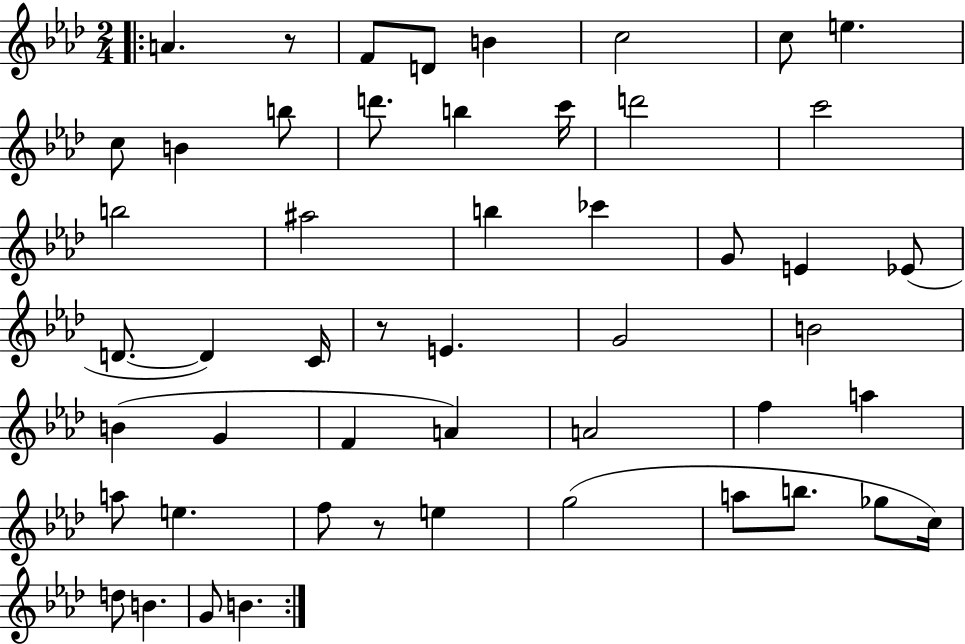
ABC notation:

X:1
T:
M:2/4
L:1/8
K:Ab
|: =A3 z | F =D =B2 | c4 | c =e3 |
c =B2 =b | =d'3/2 =b2 c'/2 | =d'4 | c'4 |
=b4 | ^a4 | =b2 _c'2 | G =E2 (_E |
=D3/2- =D2) C/2 | z =E3 | G4 | =B4 |
(=B2 G2 | F2 =A2) | =A4 | f2 =a2 |
=a =e3 | f z =e2 | (g4 | =a =b3/2 _g c/2) |
=d =B3 | G =B3 :|